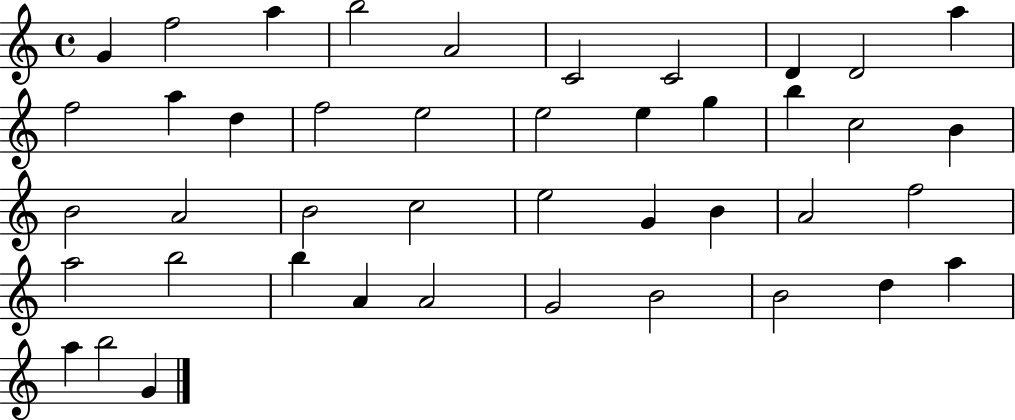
G4/q F5/h A5/q B5/h A4/h C4/h C4/h D4/q D4/h A5/q F5/h A5/q D5/q F5/h E5/h E5/h E5/q G5/q B5/q C5/h B4/q B4/h A4/h B4/h C5/h E5/h G4/q B4/q A4/h F5/h A5/h B5/h B5/q A4/q A4/h G4/h B4/h B4/h D5/q A5/q A5/q B5/h G4/q